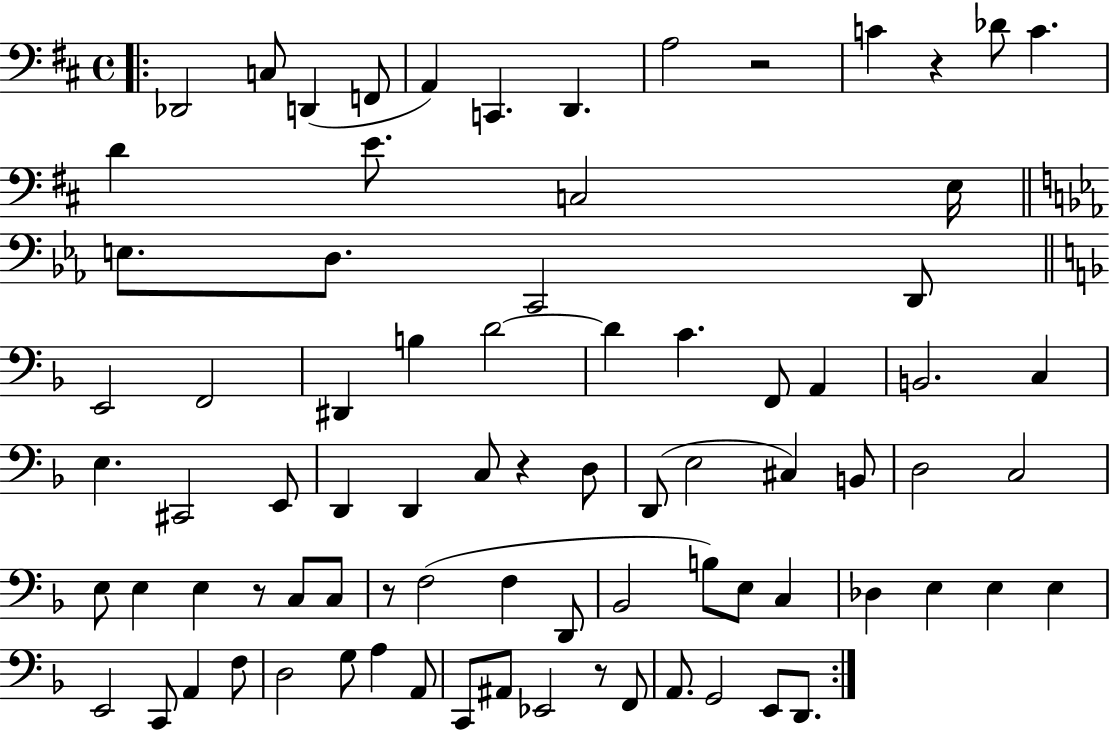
{
  \clef bass
  \time 4/4
  \defaultTimeSignature
  \key d \major
  \repeat volta 2 { \bar ".|:" des,2 c8 d,4( f,8 | a,4) c,4. d,4. | a2 r2 | c'4 r4 des'8 c'4. | \break d'4 e'8. c2 e16 | \bar "||" \break \key c \minor e8. d8. c,2 d,8 | \bar "||" \break \key d \minor e,2 f,2 | dis,4 b4 d'2~ | d'4 c'4. f,8 a,4 | b,2. c4 | \break e4. cis,2 e,8 | d,4 d,4 c8 r4 d8 | d,8( e2 cis4) b,8 | d2 c2 | \break e8 e4 e4 r8 c8 c8 | r8 f2( f4 d,8 | bes,2 b8) e8 c4 | des4 e4 e4 e4 | \break e,2 c,8 a,4 f8 | d2 g8 a4 a,8 | c,8 ais,8 ees,2 r8 f,8 | a,8. g,2 e,8 d,8. | \break }
}